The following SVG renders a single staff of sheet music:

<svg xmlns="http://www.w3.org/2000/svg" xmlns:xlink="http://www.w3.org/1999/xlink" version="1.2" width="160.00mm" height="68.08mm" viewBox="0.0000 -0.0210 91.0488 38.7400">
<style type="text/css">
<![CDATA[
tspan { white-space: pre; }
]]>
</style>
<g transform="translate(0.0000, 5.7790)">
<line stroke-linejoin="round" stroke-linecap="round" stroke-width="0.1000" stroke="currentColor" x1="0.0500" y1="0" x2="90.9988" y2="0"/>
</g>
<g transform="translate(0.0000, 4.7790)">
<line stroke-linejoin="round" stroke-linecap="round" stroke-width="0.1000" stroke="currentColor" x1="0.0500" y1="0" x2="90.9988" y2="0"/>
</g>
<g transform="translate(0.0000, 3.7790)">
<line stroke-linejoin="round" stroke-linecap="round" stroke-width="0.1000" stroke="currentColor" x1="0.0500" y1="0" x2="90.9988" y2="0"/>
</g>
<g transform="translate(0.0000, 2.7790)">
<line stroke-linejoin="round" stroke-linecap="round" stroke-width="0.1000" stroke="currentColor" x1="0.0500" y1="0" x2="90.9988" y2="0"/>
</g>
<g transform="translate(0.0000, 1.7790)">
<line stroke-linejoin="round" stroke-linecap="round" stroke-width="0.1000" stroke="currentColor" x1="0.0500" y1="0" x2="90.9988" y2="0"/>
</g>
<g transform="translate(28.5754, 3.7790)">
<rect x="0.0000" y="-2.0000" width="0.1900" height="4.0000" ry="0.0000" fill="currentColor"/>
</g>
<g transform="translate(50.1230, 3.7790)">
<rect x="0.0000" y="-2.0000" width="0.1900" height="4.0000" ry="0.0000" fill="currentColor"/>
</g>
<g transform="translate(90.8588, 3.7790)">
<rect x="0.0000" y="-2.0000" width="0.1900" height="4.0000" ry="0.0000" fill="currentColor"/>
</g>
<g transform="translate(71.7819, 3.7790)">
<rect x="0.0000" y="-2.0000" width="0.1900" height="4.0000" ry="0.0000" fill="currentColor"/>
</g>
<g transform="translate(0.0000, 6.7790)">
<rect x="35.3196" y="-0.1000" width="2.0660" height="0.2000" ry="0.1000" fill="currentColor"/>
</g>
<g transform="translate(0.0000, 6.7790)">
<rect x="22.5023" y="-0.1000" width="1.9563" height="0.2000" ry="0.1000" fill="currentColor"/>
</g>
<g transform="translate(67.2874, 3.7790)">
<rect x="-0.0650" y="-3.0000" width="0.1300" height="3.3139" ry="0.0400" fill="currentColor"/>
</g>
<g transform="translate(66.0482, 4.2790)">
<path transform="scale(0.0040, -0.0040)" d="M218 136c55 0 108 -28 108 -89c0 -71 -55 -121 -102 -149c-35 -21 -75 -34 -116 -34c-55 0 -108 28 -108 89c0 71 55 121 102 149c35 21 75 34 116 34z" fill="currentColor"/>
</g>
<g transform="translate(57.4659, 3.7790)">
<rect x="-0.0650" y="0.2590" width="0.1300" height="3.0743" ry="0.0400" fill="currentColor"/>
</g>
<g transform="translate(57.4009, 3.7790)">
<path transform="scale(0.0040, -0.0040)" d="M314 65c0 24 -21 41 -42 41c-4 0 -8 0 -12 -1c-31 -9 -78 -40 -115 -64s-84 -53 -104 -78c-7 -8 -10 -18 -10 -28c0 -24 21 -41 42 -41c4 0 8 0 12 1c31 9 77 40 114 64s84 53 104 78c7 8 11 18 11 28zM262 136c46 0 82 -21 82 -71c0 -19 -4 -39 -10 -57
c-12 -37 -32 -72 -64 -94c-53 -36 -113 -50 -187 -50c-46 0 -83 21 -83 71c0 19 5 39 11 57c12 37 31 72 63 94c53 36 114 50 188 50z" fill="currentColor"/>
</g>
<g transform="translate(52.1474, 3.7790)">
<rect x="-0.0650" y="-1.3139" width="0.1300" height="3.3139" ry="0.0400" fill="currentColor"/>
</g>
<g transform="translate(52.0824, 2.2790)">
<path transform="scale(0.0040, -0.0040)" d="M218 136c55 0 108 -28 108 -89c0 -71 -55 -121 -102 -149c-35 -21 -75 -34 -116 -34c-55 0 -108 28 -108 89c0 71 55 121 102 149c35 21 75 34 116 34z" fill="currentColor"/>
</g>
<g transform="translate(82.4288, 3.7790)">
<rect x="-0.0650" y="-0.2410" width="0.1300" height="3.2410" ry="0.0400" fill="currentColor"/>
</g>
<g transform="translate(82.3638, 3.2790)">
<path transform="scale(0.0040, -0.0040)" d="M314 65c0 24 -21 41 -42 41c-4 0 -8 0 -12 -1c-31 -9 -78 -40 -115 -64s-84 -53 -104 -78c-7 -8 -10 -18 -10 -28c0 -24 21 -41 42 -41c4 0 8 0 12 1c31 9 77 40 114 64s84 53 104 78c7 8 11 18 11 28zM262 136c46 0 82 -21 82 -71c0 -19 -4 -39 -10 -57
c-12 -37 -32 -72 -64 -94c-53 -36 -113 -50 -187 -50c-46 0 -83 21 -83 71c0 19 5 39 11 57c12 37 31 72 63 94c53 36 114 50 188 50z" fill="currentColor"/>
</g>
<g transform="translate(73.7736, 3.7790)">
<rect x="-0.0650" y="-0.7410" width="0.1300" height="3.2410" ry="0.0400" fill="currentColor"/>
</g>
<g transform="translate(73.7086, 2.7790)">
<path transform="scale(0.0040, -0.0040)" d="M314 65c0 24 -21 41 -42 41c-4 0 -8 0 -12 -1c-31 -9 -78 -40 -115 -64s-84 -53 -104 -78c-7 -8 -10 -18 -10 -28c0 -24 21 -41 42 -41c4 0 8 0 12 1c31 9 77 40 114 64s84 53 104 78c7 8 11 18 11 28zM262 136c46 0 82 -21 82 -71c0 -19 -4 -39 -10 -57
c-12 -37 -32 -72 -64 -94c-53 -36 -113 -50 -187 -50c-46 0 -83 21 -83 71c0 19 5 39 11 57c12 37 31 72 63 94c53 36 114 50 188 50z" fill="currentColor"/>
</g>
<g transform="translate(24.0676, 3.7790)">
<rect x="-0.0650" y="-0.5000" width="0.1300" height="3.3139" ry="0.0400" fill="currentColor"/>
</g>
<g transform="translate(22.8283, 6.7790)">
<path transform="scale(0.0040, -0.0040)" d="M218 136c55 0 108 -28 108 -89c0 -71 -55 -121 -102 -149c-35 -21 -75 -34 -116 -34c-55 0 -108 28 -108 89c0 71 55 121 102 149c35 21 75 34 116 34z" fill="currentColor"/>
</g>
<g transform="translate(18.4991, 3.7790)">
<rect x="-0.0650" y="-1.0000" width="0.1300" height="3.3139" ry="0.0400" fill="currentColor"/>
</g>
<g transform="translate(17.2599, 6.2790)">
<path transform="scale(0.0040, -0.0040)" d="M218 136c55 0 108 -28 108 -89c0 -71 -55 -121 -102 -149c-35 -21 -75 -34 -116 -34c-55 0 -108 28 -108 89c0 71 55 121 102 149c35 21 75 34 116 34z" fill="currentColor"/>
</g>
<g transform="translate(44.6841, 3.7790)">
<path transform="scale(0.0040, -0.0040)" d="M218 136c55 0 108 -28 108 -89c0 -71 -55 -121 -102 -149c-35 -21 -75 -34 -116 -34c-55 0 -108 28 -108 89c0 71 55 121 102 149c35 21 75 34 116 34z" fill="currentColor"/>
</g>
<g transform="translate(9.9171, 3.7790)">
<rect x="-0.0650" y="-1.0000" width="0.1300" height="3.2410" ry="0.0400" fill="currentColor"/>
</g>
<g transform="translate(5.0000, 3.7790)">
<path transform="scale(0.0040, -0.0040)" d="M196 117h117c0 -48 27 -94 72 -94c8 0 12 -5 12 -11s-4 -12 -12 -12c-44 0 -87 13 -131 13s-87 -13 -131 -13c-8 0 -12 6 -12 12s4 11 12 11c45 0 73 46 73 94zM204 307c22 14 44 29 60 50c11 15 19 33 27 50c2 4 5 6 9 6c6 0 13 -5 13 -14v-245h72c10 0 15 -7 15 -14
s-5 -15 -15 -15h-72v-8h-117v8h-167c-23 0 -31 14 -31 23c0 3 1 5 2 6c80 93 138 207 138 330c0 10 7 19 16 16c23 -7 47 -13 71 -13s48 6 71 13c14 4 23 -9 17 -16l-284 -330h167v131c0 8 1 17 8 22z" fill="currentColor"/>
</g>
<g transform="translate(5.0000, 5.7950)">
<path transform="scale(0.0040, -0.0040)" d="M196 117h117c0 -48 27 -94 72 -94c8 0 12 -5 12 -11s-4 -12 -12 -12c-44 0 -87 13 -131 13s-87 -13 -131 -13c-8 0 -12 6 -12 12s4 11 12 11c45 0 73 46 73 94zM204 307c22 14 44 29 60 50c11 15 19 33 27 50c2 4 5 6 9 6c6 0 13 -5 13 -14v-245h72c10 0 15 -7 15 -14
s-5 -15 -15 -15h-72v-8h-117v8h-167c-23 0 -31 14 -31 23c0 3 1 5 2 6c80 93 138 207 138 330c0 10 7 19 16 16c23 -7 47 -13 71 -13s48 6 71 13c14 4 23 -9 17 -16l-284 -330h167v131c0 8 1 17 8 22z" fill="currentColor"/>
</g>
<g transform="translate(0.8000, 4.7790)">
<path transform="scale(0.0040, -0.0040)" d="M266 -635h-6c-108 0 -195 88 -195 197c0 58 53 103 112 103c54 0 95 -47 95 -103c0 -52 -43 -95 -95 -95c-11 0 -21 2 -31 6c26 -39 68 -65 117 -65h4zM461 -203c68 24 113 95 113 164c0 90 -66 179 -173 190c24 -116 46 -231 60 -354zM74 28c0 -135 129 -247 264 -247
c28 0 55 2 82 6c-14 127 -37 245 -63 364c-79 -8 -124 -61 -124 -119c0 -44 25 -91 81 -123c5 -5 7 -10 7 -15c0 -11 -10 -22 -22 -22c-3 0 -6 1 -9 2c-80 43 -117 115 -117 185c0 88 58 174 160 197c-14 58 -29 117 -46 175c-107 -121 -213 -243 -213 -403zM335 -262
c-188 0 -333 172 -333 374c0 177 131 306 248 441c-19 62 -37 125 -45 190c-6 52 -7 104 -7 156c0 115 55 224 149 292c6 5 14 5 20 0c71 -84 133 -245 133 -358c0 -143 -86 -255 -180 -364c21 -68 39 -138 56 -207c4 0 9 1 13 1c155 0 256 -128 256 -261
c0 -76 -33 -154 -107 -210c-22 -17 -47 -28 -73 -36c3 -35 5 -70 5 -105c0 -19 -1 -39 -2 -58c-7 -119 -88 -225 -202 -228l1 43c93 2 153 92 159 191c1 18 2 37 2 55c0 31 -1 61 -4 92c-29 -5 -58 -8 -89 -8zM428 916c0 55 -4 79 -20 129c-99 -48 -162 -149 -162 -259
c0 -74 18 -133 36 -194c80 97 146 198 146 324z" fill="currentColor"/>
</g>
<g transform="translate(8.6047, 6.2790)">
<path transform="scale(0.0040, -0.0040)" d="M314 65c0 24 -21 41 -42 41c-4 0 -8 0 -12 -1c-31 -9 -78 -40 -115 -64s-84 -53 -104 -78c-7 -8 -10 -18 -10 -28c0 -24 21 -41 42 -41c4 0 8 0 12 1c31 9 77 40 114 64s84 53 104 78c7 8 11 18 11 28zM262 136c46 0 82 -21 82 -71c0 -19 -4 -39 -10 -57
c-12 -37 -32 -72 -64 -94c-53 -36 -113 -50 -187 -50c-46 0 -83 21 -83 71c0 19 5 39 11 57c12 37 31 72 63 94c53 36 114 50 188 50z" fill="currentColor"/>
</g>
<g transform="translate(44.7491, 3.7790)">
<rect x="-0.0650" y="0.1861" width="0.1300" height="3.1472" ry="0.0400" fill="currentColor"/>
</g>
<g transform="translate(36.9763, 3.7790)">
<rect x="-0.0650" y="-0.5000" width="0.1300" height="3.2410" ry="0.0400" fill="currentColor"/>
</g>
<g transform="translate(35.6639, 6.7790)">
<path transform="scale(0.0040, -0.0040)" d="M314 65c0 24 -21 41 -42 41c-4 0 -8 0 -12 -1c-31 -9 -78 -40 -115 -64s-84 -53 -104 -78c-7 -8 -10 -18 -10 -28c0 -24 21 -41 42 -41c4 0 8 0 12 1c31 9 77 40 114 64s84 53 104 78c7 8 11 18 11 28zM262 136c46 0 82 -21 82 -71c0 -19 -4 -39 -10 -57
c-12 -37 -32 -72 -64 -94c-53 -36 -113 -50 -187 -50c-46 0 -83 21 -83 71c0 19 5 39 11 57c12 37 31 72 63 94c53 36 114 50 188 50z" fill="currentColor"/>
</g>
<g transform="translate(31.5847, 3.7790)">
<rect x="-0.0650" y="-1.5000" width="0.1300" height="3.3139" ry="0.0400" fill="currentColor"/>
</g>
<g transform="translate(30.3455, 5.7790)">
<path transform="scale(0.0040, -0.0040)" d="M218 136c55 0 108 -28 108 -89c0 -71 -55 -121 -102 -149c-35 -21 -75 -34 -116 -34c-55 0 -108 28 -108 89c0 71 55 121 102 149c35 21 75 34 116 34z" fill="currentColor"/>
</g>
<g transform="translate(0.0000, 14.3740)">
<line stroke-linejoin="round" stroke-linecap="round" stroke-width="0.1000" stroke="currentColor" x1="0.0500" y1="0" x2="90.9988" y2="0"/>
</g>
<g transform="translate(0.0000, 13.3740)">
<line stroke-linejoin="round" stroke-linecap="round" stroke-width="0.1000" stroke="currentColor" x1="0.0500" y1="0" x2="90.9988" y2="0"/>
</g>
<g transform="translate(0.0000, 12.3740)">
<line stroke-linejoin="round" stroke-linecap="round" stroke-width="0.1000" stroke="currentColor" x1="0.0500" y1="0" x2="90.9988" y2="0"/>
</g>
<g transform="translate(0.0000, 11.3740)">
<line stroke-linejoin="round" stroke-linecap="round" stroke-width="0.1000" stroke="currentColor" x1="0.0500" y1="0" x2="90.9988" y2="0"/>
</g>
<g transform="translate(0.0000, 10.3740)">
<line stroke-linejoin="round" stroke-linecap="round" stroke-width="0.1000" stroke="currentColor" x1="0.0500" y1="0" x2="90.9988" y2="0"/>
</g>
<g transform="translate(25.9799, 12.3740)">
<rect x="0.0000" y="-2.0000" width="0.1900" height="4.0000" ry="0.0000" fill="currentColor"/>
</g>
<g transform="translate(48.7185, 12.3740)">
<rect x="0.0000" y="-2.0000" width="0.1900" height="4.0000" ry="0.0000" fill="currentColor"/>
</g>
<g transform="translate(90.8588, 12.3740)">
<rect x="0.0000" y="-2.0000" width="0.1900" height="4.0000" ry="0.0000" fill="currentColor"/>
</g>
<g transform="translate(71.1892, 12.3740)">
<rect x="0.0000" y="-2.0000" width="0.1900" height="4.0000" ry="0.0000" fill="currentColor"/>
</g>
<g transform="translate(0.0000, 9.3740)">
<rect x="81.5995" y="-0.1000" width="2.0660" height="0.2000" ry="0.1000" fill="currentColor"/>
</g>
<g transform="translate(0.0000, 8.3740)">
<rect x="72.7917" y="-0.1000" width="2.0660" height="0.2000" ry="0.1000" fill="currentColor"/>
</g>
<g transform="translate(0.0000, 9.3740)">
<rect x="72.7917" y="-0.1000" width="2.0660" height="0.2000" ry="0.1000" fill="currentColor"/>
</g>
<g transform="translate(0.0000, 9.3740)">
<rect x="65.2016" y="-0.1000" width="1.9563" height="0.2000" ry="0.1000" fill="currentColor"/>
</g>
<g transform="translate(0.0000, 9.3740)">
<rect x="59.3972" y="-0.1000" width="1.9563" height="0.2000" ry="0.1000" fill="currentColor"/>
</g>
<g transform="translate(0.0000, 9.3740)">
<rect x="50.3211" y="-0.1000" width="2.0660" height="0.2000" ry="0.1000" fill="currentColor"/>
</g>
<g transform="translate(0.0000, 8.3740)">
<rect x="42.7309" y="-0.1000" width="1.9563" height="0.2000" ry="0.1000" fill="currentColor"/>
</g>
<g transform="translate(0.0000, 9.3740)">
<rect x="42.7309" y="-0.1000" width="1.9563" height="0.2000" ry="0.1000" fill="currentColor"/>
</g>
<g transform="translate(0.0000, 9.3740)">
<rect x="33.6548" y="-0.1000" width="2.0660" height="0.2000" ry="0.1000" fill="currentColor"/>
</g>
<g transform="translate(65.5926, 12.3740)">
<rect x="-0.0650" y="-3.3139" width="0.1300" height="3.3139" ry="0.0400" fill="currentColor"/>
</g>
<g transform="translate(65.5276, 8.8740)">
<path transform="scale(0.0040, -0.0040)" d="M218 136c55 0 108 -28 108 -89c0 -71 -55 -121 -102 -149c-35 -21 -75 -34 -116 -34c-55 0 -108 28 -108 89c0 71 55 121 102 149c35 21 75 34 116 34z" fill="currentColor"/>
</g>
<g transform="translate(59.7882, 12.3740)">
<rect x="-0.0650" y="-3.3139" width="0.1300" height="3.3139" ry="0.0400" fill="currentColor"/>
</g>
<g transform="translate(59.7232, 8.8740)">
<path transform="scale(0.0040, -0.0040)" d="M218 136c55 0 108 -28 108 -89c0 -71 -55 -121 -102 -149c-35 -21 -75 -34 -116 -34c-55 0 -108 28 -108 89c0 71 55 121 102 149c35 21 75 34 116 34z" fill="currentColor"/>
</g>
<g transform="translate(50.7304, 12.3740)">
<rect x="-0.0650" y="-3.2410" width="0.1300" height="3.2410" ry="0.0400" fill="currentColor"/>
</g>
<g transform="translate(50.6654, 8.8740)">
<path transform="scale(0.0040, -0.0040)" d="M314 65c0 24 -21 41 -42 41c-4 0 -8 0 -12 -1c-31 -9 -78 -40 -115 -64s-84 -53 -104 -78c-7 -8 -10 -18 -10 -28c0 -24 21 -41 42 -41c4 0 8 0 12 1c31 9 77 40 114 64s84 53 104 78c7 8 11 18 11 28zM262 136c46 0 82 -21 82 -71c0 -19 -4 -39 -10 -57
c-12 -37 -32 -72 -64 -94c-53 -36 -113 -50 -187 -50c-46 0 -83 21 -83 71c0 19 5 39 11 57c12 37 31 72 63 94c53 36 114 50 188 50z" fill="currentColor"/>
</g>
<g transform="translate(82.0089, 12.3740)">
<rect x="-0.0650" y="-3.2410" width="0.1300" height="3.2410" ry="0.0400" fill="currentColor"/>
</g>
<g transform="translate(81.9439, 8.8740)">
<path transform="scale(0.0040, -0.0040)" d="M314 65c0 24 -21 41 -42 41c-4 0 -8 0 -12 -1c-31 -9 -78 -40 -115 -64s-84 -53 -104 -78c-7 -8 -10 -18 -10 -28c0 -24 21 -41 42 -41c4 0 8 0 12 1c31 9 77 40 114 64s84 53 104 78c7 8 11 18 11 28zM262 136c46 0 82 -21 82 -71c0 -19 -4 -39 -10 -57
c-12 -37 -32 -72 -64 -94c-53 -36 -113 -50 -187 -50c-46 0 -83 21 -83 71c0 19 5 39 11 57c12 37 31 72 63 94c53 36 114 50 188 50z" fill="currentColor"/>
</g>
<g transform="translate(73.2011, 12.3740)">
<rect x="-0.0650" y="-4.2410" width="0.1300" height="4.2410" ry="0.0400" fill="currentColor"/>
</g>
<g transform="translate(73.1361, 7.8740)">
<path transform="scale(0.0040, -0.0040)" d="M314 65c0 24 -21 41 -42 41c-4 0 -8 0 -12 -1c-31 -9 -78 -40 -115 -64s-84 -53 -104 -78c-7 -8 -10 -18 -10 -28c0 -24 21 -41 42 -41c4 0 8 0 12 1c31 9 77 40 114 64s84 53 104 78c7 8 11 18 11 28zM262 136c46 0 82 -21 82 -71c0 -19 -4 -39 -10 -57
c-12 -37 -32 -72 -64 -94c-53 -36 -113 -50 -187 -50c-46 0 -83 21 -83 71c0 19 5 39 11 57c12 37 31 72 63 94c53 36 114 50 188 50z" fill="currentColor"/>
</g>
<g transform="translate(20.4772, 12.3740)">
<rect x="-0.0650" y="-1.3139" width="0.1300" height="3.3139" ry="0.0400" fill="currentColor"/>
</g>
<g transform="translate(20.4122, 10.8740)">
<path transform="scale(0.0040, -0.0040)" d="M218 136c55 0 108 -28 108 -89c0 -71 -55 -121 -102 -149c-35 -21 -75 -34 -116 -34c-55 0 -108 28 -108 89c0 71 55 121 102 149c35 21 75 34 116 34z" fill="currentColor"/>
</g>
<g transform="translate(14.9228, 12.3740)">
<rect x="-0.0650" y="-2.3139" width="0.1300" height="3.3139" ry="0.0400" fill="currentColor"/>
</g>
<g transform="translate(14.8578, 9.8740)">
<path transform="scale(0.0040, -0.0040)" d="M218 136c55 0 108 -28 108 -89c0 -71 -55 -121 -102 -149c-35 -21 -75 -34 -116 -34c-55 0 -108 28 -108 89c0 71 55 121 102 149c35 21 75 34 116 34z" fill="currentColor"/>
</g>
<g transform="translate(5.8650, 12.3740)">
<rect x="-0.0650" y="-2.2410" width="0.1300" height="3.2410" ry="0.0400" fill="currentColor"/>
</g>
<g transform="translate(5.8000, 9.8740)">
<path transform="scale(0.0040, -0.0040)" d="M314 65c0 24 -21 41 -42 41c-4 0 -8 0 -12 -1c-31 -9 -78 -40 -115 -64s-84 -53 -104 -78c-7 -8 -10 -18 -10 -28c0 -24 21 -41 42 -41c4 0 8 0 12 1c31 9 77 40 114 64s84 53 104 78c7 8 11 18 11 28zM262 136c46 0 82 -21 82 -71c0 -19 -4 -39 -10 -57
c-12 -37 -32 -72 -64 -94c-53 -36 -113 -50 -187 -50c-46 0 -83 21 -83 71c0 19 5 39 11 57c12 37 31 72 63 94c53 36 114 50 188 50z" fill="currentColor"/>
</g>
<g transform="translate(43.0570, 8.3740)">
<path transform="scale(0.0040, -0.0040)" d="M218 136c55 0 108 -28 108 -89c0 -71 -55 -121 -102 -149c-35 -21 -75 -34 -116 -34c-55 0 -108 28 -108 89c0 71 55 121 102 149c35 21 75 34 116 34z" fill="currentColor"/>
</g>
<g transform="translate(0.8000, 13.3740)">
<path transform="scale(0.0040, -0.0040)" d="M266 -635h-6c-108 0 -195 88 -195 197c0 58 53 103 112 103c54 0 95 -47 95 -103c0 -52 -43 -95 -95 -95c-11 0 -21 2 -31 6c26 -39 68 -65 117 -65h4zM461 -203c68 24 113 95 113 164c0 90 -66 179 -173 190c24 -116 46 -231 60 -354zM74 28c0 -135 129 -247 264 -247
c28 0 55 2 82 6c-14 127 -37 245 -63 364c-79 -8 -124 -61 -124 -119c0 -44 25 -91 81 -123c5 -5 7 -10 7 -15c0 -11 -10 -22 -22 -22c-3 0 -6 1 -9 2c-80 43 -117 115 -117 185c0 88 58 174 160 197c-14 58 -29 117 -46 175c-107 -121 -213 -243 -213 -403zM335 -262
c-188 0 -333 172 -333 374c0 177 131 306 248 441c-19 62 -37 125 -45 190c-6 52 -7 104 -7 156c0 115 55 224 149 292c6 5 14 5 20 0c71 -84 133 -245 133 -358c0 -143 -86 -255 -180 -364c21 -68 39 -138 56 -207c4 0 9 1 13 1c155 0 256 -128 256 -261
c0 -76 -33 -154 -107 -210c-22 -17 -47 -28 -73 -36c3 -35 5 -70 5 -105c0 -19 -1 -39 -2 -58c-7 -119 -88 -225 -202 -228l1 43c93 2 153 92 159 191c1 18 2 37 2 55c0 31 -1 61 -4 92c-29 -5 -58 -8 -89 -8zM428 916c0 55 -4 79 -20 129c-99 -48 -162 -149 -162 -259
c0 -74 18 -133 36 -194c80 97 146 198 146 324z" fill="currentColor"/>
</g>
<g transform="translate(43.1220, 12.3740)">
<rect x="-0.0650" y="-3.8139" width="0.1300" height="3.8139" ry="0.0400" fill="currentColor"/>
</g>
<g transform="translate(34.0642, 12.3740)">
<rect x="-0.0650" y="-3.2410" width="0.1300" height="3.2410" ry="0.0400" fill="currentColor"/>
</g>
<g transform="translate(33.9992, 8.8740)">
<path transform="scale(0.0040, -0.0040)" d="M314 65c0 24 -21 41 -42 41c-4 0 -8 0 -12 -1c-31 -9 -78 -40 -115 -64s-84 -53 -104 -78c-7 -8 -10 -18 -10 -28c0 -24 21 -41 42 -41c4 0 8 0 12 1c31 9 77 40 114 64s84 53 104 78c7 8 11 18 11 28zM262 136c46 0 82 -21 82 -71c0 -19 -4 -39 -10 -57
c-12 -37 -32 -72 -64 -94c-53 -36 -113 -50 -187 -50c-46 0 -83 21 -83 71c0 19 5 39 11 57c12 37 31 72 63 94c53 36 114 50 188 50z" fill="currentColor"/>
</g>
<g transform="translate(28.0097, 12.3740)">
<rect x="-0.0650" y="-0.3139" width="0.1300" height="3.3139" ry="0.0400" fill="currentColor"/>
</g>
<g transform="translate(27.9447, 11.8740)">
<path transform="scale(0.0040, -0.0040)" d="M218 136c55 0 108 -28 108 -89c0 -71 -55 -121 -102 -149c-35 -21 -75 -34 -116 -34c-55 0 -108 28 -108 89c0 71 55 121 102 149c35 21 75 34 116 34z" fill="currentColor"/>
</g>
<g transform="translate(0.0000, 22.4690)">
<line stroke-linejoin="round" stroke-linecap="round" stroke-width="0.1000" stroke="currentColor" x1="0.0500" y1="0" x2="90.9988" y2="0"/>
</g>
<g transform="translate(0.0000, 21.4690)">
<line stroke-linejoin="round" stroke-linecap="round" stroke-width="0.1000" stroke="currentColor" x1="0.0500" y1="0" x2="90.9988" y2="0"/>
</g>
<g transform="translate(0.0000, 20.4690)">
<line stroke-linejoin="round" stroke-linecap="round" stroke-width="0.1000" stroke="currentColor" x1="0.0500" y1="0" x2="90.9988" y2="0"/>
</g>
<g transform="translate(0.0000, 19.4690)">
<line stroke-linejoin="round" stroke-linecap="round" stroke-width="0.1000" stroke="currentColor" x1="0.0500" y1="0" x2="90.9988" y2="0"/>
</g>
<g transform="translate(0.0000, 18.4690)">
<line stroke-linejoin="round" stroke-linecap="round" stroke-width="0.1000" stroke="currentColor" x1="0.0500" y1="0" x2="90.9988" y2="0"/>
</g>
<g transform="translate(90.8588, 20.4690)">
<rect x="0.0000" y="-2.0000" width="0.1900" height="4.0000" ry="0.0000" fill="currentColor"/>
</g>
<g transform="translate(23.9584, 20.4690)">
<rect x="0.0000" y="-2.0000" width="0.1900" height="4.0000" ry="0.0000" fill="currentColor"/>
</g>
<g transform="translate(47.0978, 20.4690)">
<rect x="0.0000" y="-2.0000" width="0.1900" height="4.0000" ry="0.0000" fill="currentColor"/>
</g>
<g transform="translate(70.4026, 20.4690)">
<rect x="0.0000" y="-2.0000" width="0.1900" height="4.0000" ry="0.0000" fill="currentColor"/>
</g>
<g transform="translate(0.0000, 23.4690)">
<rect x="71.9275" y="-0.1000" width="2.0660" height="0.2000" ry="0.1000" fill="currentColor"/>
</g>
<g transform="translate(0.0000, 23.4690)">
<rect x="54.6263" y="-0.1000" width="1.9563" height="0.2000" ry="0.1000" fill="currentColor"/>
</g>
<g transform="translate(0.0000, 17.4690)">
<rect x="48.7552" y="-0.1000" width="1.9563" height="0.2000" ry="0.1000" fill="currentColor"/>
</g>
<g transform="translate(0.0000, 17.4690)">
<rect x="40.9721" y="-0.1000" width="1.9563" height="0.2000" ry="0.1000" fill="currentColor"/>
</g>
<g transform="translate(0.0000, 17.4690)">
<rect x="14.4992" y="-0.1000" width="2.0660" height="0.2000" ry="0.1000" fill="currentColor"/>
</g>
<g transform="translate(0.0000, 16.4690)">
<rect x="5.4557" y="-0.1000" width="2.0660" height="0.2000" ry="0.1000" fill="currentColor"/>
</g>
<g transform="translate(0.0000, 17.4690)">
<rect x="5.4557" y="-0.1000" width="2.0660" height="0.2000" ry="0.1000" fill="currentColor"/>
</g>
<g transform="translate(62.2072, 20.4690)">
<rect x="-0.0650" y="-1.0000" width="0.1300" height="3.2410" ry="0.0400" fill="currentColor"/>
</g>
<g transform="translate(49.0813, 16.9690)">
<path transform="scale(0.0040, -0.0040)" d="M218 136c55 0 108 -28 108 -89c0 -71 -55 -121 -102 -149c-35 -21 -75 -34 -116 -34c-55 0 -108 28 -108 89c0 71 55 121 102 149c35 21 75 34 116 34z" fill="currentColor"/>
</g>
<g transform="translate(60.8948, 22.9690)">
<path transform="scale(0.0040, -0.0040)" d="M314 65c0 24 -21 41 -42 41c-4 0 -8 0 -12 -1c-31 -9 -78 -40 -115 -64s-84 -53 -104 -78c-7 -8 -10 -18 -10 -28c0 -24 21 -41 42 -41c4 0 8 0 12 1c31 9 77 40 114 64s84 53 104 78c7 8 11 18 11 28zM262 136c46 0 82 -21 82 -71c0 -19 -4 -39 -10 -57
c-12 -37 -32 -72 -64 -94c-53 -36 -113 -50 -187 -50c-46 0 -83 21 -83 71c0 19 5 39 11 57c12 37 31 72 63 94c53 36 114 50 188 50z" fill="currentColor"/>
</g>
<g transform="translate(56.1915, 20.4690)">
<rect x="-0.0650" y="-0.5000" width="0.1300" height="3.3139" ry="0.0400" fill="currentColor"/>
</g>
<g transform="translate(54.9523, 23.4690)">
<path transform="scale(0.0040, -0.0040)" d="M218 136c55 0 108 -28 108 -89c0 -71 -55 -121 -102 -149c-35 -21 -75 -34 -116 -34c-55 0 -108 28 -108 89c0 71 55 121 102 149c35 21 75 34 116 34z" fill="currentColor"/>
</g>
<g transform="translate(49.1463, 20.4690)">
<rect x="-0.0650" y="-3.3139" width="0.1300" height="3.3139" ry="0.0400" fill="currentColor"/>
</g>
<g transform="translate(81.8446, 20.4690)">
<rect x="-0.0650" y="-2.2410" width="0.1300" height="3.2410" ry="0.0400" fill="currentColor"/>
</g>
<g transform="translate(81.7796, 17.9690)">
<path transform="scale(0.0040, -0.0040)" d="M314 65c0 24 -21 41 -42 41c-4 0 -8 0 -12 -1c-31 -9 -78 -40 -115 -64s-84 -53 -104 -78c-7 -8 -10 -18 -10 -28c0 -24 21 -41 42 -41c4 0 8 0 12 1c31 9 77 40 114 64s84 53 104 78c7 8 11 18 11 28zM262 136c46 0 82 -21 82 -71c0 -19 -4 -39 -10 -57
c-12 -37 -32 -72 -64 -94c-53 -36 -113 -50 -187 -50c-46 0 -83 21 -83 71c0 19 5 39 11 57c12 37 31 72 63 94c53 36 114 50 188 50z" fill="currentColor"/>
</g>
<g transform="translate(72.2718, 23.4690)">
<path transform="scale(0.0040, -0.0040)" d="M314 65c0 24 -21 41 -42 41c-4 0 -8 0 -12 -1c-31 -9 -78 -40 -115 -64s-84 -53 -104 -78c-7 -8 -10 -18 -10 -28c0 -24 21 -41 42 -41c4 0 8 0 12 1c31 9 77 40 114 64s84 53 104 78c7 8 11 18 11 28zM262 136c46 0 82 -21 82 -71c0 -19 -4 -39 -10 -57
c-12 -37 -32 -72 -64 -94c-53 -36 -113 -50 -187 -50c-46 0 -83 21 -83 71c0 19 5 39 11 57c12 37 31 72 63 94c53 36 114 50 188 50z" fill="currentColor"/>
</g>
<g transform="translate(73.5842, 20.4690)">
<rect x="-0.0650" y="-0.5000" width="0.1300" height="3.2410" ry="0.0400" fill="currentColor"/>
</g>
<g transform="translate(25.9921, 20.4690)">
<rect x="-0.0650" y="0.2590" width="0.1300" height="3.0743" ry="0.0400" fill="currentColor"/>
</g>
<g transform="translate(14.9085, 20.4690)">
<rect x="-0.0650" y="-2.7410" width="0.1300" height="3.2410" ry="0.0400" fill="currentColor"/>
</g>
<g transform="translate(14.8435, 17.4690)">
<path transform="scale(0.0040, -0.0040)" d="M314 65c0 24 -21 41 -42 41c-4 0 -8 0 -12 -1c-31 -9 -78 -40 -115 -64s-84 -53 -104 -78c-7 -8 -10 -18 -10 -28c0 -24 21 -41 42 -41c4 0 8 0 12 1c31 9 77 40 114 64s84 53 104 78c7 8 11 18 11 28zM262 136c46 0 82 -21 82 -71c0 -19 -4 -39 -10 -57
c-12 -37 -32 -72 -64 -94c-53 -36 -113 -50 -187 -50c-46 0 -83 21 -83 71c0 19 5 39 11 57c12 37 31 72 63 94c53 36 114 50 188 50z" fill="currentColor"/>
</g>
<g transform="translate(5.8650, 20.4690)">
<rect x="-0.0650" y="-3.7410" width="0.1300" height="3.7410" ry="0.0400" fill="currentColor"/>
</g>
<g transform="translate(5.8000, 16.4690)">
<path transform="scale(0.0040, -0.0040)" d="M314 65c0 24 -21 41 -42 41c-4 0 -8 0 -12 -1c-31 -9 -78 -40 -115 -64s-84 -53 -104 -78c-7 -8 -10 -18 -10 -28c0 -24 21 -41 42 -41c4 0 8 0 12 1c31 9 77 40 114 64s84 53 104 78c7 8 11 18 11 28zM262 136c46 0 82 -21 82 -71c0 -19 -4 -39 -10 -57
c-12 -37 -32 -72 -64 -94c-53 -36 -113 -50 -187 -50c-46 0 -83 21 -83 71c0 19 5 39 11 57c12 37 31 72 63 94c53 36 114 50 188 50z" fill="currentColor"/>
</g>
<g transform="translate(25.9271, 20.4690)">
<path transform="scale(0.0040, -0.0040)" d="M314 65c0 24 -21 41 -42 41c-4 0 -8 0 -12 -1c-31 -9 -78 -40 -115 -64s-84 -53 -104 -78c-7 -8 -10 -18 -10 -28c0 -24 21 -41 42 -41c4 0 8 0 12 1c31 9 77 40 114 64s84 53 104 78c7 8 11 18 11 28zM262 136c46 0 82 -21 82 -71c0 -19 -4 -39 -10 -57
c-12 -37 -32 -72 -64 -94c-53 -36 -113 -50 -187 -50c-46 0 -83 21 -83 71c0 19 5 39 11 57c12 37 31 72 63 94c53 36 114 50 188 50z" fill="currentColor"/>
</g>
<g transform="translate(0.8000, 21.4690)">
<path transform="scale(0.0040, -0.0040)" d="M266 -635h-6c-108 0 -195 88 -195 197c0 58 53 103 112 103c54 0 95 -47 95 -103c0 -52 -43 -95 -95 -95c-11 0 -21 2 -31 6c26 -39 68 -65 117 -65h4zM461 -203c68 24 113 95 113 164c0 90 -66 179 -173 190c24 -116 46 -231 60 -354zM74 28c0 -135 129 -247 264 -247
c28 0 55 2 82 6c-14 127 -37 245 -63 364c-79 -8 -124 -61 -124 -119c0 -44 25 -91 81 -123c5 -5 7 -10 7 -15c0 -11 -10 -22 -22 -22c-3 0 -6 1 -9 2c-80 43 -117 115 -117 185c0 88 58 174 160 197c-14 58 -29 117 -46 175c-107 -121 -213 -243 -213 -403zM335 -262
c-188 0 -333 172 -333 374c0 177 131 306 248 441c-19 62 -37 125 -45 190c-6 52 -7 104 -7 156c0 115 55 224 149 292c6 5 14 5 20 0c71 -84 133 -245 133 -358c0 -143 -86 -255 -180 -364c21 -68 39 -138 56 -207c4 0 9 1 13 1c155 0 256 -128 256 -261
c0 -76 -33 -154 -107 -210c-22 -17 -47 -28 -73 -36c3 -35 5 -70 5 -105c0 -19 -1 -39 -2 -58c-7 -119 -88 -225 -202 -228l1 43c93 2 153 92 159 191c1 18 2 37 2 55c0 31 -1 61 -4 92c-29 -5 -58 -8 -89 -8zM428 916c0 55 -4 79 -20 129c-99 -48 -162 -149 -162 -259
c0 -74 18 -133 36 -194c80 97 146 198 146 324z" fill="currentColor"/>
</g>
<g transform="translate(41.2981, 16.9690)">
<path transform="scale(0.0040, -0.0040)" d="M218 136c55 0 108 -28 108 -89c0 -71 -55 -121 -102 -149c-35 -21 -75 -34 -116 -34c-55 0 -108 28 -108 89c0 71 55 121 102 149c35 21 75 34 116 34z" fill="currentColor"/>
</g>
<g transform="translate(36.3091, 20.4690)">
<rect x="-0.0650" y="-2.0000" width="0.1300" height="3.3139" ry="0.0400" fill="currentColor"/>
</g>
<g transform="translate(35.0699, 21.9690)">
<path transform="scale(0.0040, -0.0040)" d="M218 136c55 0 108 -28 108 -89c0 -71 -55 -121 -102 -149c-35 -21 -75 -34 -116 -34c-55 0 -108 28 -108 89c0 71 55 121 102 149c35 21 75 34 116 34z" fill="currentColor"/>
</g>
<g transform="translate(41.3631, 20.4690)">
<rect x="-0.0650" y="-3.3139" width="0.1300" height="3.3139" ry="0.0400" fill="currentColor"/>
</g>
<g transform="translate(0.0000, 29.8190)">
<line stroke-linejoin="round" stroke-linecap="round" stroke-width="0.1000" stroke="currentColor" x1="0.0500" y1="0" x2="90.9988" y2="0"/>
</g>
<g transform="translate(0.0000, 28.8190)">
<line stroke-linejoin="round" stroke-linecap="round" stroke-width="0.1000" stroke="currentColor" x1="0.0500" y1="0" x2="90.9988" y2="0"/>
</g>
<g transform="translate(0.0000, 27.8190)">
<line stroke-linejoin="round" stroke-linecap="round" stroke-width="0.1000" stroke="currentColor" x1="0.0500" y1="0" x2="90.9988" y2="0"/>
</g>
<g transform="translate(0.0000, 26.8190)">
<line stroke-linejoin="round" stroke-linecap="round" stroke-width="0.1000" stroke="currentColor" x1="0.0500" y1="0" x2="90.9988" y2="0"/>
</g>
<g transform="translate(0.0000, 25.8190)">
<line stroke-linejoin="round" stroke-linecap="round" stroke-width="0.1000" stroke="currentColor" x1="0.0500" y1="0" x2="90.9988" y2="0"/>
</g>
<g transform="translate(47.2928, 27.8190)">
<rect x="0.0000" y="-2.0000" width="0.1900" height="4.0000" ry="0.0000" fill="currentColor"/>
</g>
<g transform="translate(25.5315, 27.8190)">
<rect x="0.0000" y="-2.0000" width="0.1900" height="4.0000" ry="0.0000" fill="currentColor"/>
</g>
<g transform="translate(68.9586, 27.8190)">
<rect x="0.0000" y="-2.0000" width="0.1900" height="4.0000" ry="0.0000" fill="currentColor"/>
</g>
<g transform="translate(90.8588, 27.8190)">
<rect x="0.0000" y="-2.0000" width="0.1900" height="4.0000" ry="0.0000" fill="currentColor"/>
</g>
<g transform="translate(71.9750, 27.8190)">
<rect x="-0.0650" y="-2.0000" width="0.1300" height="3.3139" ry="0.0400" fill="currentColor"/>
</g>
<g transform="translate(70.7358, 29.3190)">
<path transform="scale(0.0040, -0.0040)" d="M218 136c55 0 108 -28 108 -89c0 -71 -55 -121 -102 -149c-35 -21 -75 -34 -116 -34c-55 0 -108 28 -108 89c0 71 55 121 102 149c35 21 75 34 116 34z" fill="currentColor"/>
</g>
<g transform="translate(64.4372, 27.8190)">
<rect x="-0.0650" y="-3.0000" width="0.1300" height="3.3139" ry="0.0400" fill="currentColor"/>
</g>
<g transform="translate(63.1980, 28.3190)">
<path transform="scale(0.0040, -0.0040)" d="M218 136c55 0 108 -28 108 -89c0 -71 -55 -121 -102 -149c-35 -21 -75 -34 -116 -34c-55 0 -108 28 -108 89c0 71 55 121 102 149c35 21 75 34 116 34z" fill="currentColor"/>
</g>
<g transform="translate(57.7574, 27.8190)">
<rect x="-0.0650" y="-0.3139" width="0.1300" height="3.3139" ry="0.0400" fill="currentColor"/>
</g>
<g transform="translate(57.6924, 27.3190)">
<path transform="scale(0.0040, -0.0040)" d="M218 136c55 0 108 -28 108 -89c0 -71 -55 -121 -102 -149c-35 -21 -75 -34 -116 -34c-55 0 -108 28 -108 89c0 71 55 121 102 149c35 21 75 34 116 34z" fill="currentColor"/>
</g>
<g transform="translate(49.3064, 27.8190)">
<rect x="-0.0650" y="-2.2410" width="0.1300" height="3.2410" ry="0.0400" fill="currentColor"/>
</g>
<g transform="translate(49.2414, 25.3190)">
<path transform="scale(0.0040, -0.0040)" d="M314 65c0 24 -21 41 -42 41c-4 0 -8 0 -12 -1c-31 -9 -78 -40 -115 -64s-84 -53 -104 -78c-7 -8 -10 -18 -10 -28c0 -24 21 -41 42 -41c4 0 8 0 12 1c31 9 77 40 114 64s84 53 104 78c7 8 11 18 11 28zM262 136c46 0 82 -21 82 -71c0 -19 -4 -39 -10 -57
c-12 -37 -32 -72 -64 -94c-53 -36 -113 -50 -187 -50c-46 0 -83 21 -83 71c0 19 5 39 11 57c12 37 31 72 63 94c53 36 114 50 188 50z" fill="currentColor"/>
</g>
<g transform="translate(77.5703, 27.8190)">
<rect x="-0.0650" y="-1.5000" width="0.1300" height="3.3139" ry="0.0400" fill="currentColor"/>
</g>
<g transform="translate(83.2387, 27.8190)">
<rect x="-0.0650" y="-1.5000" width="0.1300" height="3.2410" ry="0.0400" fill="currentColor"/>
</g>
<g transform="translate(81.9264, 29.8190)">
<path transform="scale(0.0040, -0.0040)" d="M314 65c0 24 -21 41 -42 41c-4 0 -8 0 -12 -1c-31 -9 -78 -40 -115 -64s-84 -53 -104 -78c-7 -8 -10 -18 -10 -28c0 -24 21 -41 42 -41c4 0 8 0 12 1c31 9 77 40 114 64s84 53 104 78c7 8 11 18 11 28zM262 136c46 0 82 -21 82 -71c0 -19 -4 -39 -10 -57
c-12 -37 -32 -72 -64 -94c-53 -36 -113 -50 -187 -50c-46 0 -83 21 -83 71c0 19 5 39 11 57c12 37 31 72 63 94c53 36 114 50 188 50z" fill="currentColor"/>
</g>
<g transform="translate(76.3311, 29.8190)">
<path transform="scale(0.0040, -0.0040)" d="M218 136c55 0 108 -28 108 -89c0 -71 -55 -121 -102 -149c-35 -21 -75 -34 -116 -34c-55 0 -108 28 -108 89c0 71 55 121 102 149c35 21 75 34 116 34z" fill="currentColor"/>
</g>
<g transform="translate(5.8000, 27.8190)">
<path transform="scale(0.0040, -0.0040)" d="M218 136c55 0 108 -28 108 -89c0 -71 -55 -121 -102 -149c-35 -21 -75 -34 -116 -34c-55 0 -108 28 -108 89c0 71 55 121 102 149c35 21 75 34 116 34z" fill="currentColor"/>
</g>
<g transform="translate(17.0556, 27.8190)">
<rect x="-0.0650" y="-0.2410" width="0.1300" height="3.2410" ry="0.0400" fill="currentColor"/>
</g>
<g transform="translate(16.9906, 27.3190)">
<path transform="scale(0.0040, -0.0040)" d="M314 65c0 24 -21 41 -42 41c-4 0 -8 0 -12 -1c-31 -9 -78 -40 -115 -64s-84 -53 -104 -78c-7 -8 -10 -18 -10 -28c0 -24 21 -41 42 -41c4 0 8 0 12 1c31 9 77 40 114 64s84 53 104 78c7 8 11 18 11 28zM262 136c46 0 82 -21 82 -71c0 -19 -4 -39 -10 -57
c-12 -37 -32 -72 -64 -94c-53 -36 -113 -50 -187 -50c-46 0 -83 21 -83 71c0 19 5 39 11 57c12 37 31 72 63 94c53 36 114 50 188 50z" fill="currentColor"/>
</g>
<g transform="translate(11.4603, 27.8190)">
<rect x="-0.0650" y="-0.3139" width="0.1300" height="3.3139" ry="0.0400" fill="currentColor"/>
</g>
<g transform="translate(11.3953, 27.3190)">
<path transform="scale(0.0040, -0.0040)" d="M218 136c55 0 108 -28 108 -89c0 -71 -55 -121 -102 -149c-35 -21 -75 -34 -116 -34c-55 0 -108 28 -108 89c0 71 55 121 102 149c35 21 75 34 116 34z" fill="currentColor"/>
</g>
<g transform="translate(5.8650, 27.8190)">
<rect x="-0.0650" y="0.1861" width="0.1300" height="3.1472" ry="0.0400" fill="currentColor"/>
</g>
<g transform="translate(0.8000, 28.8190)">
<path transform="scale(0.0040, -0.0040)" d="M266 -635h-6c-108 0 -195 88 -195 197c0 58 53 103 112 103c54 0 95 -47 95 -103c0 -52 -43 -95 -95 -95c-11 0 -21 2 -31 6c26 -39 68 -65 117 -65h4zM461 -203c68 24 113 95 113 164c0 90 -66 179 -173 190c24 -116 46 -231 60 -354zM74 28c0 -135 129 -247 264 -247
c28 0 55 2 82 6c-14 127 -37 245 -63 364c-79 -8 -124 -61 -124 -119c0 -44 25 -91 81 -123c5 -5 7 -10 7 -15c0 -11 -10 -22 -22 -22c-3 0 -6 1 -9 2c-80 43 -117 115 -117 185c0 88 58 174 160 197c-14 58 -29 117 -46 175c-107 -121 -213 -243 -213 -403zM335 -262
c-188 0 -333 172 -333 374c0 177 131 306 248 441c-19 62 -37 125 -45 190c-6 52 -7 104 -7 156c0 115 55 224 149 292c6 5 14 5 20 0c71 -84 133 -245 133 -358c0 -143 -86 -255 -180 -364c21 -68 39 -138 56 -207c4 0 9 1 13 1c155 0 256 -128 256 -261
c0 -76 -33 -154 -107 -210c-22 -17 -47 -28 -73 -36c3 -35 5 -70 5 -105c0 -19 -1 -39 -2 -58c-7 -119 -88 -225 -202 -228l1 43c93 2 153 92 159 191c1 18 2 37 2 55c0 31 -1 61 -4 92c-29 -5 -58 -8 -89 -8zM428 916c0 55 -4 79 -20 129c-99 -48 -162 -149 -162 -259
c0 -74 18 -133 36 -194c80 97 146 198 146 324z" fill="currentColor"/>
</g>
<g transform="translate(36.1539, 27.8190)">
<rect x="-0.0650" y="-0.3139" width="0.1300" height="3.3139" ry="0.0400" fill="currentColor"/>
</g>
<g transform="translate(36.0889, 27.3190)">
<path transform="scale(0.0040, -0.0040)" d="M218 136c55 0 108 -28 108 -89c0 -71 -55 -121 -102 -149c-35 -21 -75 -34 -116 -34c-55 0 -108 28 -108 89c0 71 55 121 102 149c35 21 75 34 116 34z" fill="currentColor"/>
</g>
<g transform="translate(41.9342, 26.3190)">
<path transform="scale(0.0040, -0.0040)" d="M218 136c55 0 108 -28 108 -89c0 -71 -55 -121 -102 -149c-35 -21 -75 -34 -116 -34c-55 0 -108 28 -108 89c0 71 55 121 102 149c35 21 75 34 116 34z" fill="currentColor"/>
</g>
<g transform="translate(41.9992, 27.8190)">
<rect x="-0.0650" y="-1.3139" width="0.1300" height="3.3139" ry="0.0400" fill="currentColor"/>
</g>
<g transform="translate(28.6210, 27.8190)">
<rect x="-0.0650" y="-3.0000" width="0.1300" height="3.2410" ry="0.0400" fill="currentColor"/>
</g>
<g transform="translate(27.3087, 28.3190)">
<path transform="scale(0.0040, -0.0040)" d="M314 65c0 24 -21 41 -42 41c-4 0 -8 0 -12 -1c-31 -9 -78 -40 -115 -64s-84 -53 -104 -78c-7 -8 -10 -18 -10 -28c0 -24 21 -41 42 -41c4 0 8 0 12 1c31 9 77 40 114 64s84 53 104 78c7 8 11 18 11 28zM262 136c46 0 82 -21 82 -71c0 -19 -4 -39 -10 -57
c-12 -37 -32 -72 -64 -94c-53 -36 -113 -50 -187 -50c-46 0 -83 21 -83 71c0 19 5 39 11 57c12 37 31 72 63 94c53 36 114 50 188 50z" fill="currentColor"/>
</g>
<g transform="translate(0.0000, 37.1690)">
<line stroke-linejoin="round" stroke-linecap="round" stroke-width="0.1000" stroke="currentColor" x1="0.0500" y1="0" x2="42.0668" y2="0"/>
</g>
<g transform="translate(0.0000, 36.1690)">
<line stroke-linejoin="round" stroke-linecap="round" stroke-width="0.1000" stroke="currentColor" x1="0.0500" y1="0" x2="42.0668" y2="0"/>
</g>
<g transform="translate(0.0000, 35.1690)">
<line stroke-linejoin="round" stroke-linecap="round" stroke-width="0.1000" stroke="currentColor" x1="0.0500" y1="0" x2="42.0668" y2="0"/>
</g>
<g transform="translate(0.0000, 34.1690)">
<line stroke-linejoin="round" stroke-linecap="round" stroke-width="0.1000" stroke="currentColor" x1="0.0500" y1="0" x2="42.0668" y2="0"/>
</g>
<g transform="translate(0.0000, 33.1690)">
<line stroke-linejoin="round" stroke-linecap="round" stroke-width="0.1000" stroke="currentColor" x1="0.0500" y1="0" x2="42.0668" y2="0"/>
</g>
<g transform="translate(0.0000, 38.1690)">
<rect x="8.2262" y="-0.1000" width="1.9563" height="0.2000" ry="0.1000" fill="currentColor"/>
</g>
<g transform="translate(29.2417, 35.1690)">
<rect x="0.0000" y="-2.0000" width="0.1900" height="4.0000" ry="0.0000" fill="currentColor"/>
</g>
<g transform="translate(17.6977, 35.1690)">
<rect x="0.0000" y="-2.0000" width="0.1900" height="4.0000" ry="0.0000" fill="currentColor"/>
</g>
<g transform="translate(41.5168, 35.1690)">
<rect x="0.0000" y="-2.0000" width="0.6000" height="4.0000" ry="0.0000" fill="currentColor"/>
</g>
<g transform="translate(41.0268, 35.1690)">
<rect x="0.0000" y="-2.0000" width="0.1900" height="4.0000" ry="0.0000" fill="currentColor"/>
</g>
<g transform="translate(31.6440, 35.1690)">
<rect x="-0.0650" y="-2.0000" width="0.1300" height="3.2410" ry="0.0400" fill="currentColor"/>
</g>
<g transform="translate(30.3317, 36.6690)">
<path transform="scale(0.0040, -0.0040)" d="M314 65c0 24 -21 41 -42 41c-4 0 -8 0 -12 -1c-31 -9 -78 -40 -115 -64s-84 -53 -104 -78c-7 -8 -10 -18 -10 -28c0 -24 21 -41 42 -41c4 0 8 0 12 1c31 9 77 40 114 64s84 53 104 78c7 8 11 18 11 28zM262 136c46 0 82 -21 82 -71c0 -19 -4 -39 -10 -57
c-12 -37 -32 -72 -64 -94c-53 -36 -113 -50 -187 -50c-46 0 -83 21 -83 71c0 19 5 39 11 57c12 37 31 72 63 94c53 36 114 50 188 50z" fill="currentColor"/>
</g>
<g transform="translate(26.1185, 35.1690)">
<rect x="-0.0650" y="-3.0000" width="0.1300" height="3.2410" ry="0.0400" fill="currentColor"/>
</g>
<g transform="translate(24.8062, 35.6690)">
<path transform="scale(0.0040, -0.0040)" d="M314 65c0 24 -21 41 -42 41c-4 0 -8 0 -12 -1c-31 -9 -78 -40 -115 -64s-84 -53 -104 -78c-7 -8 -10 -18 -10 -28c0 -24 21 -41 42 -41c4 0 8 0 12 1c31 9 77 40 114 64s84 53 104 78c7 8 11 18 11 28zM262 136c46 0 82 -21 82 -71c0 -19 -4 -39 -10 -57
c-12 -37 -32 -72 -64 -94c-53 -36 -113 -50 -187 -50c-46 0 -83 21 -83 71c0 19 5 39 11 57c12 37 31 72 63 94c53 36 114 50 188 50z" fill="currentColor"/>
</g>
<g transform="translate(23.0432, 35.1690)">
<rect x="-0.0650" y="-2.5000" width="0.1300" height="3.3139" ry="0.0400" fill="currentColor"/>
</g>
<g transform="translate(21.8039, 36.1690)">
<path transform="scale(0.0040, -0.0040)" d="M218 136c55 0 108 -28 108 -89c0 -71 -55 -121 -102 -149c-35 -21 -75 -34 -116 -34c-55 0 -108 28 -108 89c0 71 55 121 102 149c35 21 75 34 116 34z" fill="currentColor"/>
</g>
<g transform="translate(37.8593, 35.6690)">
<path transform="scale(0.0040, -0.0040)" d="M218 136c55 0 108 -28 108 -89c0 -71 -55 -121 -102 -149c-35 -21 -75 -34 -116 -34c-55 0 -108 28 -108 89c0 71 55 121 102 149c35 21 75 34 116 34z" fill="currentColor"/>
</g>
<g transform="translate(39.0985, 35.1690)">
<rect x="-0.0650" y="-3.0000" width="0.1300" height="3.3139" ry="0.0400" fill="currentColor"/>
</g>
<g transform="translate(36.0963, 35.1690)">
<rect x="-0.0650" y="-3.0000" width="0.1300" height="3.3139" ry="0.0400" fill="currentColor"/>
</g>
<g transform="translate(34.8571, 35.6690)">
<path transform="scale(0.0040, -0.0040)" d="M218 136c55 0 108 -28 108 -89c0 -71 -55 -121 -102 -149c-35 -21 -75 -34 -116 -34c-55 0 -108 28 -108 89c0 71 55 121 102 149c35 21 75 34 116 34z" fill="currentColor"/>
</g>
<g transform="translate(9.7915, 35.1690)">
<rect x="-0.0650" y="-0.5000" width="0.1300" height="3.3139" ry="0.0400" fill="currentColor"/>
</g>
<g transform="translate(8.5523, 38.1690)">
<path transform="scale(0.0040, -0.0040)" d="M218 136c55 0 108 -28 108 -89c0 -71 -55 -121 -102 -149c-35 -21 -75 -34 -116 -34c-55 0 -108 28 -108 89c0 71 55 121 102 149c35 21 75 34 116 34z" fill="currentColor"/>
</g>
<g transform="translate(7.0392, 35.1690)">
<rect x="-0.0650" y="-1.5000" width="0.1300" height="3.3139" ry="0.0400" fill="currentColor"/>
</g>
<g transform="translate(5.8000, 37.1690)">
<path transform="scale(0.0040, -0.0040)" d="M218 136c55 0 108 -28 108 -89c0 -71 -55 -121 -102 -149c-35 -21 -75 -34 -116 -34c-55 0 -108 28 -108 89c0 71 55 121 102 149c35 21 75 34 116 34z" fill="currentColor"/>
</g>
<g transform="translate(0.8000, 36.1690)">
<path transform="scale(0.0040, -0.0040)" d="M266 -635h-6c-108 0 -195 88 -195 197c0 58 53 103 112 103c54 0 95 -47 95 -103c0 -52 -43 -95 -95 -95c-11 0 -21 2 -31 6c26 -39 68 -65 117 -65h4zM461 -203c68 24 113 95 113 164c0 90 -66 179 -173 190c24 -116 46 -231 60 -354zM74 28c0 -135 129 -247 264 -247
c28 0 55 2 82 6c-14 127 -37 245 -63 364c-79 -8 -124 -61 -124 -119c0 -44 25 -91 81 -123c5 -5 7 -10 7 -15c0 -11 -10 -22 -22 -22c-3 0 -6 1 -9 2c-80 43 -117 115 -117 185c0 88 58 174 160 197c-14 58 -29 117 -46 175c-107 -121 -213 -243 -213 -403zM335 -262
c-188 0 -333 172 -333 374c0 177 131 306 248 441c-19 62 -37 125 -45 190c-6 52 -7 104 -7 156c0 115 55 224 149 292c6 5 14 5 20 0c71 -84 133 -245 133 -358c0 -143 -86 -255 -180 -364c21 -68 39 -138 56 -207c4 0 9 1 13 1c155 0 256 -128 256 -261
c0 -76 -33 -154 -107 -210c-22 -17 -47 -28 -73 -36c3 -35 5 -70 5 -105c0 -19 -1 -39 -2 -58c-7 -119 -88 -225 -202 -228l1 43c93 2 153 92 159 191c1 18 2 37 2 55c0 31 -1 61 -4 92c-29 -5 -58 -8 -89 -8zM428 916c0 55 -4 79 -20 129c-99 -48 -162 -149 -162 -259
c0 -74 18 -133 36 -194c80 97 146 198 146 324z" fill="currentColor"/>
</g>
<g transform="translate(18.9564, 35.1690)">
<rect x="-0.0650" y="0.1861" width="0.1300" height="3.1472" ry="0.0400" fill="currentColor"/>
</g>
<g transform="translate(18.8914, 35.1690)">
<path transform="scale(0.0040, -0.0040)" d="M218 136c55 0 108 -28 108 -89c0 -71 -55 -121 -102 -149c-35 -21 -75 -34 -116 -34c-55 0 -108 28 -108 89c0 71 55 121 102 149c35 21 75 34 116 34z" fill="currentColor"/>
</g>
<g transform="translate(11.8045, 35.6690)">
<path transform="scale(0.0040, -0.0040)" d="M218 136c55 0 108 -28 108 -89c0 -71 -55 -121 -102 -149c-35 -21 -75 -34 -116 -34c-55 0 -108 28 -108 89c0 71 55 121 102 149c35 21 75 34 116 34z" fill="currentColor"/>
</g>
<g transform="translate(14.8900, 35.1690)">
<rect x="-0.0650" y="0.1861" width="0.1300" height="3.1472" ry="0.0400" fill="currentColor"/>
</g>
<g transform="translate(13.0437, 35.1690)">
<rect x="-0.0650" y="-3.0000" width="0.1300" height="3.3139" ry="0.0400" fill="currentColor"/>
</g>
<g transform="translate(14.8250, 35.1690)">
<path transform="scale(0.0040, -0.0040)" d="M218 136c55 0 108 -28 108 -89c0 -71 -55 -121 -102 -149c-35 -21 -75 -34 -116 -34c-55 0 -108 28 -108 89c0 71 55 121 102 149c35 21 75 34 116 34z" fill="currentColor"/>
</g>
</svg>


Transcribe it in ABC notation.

X:1
T:
M:4/4
L:1/8
K:C
D4 D2 C2 | E2 C4 B2 | e2 B4 A2 | d4 c4 |
g4 g2 e2 | c2 b4 c'2 | b4 b2 b2 | d'4 b4 |
c'4 a4 | B4 F2 b2 | b2 C2 D4 | C4 g4 |
B2 c2 c4 | A4 c2 e2 | g4 c2 A2 | F2 E2 E4 |
E2 C2 A2 B2 | B2 G2 A4 | F4 A2 A2 |]